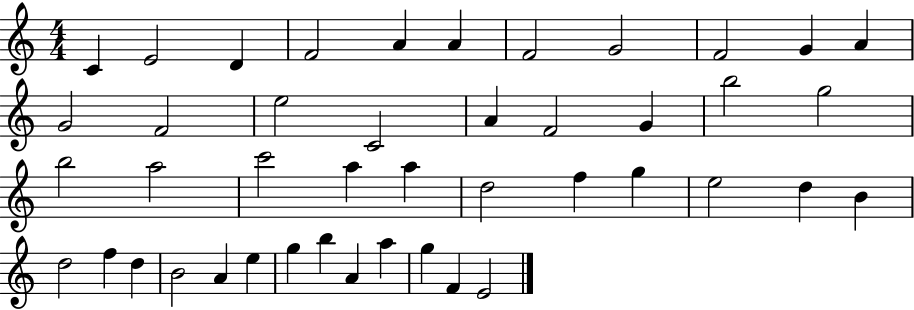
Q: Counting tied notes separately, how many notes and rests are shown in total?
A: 44